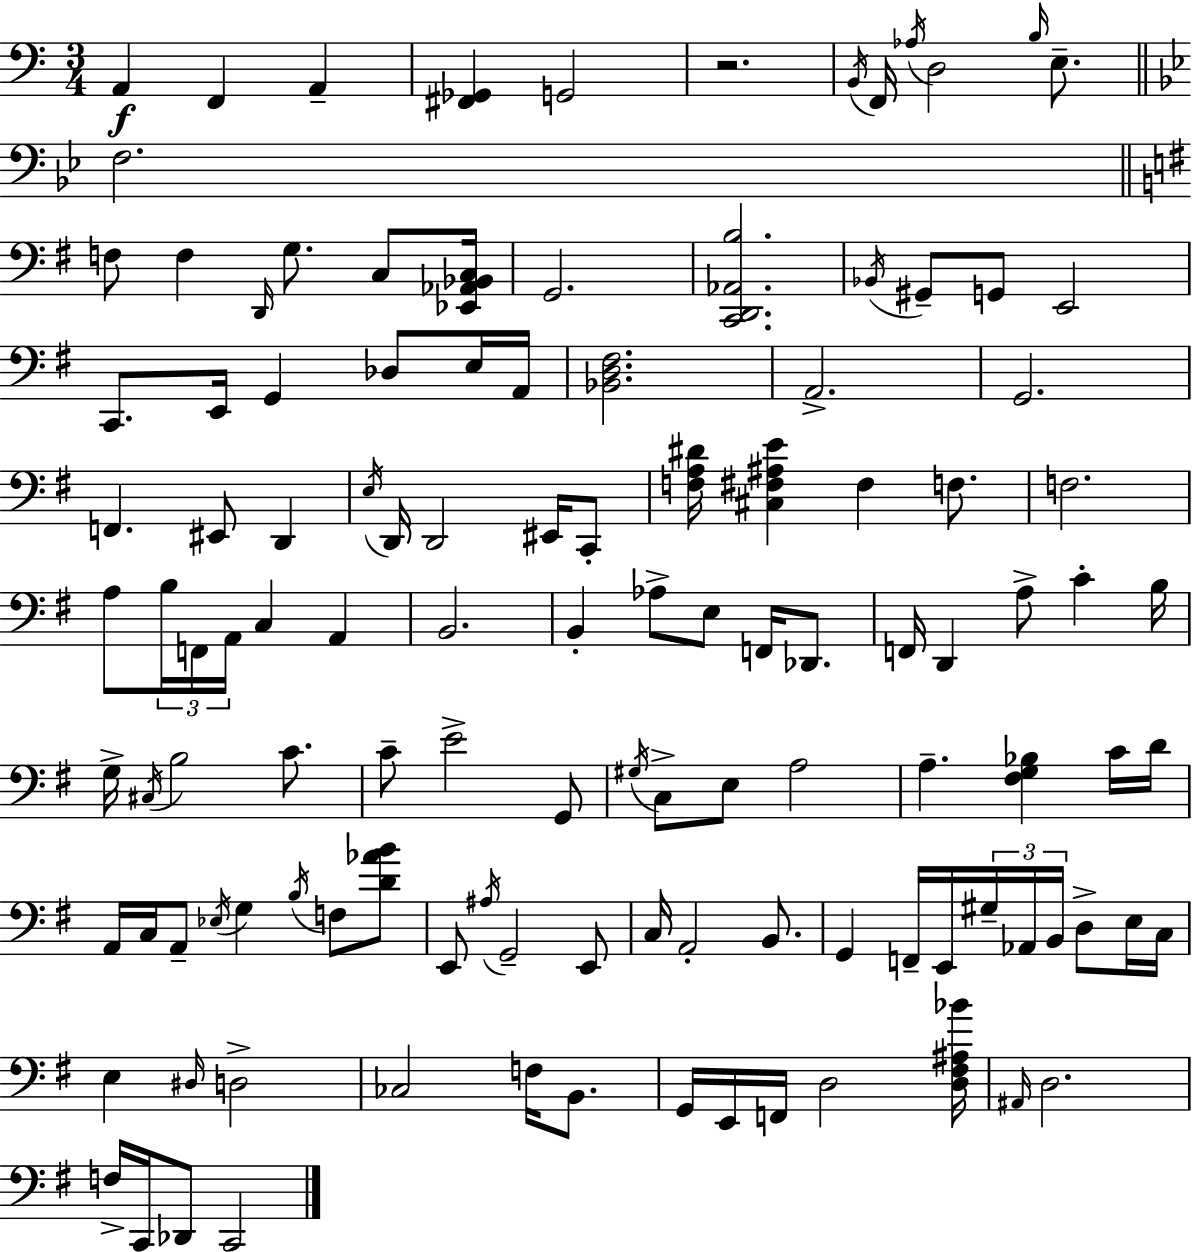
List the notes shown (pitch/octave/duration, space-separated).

A2/q F2/q A2/q [F#2,Gb2]/q G2/h R/h. {B2/s} F2/s {Ab3/s} D3/h {B3/s} E3/e. F3/h. F3/e F3/q {D2/s} G3/e. C3/e [Eb2,Ab2,Bb2,C3]/s G2/h. [C2,D2,Ab2,B3]/h. {Bb2/s} G#2/e G2/e E2/h C2/e. E2/s G2/q Db3/e E3/s A2/s [Bb2,D3,F#3]/h. A2/h. G2/h. F2/q. E#2/e D2/q {E3/s} D2/s D2/h E#2/s C2/e [F3,A3,D#4]/s [C#3,F#3,A#3,E4]/q F#3/q F3/e. F3/h. A3/e 3(B3/s F2/s A2/s) C3/q A2/q B2/h. B2/q Ab3/e E3/e F2/s Db2/e. F2/s D2/q A3/e C4/q B3/s G3/s {C#3/s} B3/h C4/e. C4/e E4/h G2/e {G#3/s} C3/e E3/e A3/h A3/q. [F#3,G3,Bb3]/q C4/s D4/s A2/s C3/s A2/e {Eb3/s} G3/q {B3/s} F3/e [D4,Ab4,B4]/e E2/e {A#3/s} G2/h E2/e C3/s A2/h B2/e. G2/q F2/s E2/s 3(G#3/s Ab2/s B2/s) D3/e E3/s C3/s E3/q {D#3/s} D3/h Cb3/h F3/s B2/e. G2/s E2/s F2/s D3/h [D3,F#3,A#3,Bb4]/s {A#2/s} D3/h. F3/s C2/s Db2/e C2/h